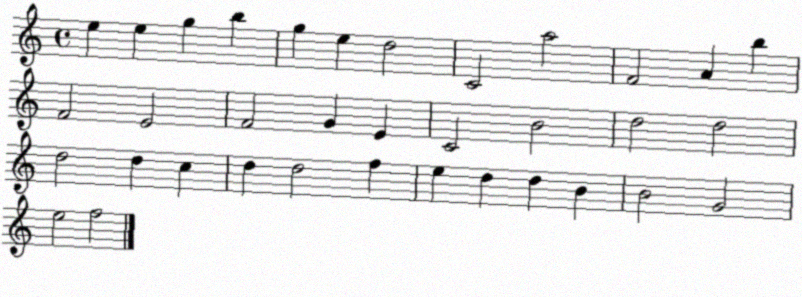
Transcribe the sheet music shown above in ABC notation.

X:1
T:
M:C
L:1/8
K:C
e2 e2 g2 b2 | g2 e2 d4 | C4 a4 | F4 A2 b2 |
F4 E4 | F4 G2 E2 | C4 B4 | d4 d4 |
d4 d2 c2 | d2 d4 f2 | e2 d2 d2 B2 | B4 G4 |
e4 f4 |]